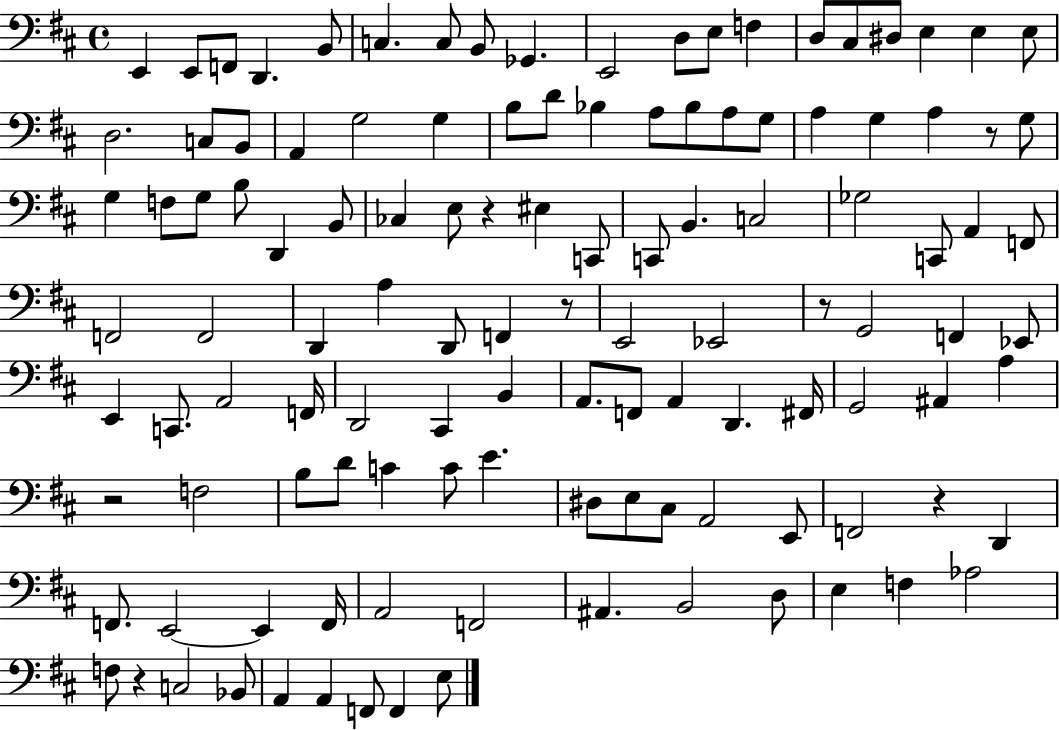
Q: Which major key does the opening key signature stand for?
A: D major